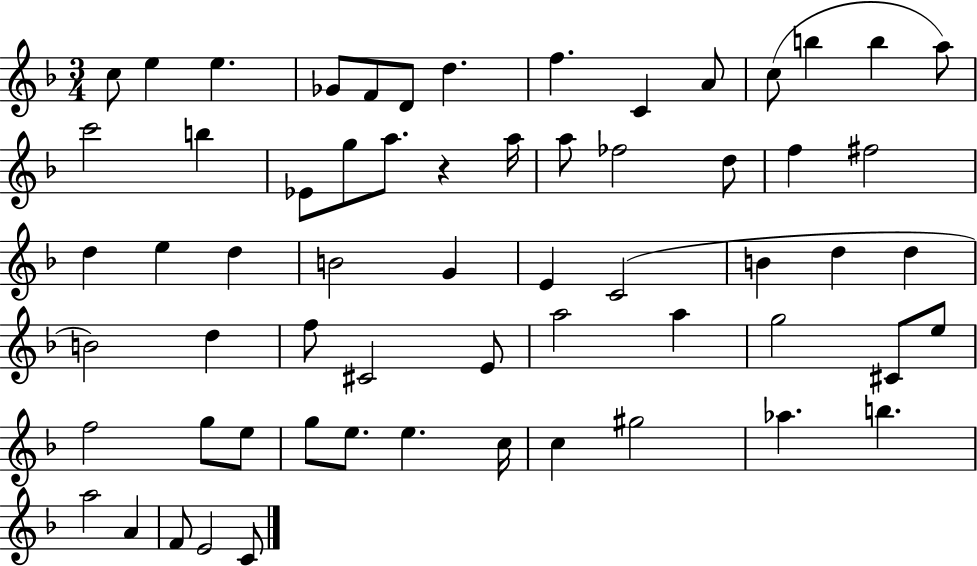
{
  \clef treble
  \numericTimeSignature
  \time 3/4
  \key f \major
  c''8 e''4 e''4. | ges'8 f'8 d'8 d''4. | f''4. c'4 a'8 | c''8( b''4 b''4 a''8) | \break c'''2 b''4 | ees'8 g''8 a''8. r4 a''16 | a''8 fes''2 d''8 | f''4 fis''2 | \break d''4 e''4 d''4 | b'2 g'4 | e'4 c'2( | b'4 d''4 d''4 | \break b'2) d''4 | f''8 cis'2 e'8 | a''2 a''4 | g''2 cis'8 e''8 | \break f''2 g''8 e''8 | g''8 e''8. e''4. c''16 | c''4 gis''2 | aes''4. b''4. | \break a''2 a'4 | f'8 e'2 c'8 | \bar "|."
}